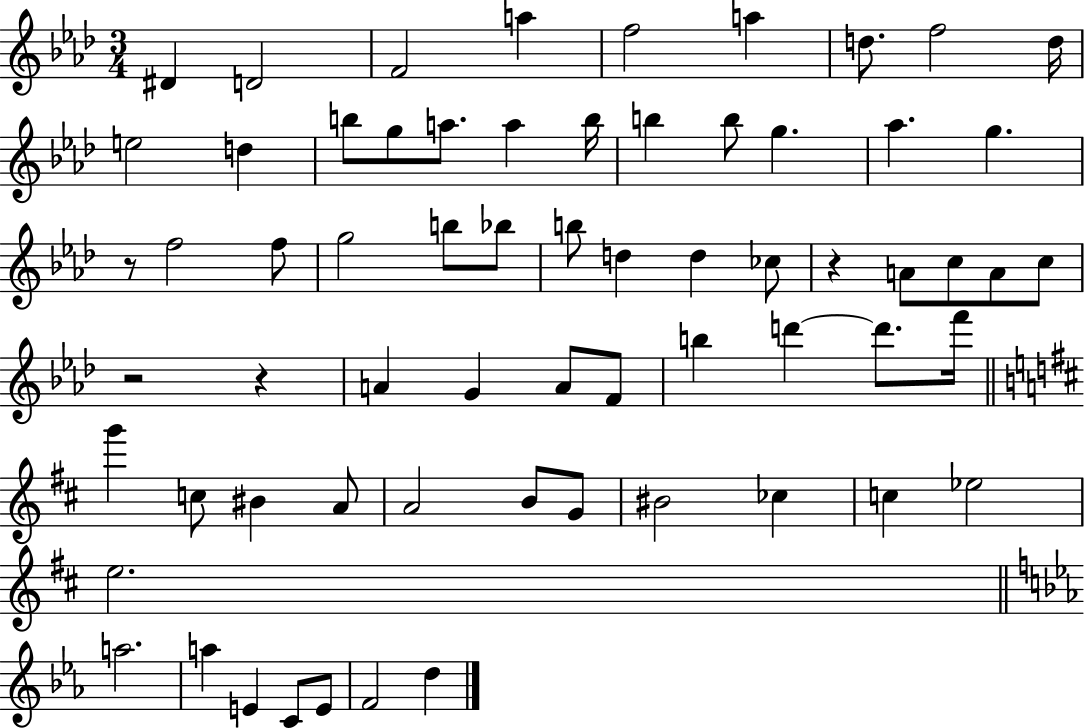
{
  \clef treble
  \numericTimeSignature
  \time 3/4
  \key aes \major
  dis'4 d'2 | f'2 a''4 | f''2 a''4 | d''8. f''2 d''16 | \break e''2 d''4 | b''8 g''8 a''8. a''4 b''16 | b''4 b''8 g''4. | aes''4. g''4. | \break r8 f''2 f''8 | g''2 b''8 bes''8 | b''8 d''4 d''4 ces''8 | r4 a'8 c''8 a'8 c''8 | \break r2 r4 | a'4 g'4 a'8 f'8 | b''4 d'''4~ d'''8. f'''16 | \bar "||" \break \key b \minor g'''4 c''8 bis'4 a'8 | a'2 b'8 g'8 | bis'2 ces''4 | c''4 ees''2 | \break e''2. | \bar "||" \break \key ees \major a''2. | a''4 e'4 c'8 e'8 | f'2 d''4 | \bar "|."
}